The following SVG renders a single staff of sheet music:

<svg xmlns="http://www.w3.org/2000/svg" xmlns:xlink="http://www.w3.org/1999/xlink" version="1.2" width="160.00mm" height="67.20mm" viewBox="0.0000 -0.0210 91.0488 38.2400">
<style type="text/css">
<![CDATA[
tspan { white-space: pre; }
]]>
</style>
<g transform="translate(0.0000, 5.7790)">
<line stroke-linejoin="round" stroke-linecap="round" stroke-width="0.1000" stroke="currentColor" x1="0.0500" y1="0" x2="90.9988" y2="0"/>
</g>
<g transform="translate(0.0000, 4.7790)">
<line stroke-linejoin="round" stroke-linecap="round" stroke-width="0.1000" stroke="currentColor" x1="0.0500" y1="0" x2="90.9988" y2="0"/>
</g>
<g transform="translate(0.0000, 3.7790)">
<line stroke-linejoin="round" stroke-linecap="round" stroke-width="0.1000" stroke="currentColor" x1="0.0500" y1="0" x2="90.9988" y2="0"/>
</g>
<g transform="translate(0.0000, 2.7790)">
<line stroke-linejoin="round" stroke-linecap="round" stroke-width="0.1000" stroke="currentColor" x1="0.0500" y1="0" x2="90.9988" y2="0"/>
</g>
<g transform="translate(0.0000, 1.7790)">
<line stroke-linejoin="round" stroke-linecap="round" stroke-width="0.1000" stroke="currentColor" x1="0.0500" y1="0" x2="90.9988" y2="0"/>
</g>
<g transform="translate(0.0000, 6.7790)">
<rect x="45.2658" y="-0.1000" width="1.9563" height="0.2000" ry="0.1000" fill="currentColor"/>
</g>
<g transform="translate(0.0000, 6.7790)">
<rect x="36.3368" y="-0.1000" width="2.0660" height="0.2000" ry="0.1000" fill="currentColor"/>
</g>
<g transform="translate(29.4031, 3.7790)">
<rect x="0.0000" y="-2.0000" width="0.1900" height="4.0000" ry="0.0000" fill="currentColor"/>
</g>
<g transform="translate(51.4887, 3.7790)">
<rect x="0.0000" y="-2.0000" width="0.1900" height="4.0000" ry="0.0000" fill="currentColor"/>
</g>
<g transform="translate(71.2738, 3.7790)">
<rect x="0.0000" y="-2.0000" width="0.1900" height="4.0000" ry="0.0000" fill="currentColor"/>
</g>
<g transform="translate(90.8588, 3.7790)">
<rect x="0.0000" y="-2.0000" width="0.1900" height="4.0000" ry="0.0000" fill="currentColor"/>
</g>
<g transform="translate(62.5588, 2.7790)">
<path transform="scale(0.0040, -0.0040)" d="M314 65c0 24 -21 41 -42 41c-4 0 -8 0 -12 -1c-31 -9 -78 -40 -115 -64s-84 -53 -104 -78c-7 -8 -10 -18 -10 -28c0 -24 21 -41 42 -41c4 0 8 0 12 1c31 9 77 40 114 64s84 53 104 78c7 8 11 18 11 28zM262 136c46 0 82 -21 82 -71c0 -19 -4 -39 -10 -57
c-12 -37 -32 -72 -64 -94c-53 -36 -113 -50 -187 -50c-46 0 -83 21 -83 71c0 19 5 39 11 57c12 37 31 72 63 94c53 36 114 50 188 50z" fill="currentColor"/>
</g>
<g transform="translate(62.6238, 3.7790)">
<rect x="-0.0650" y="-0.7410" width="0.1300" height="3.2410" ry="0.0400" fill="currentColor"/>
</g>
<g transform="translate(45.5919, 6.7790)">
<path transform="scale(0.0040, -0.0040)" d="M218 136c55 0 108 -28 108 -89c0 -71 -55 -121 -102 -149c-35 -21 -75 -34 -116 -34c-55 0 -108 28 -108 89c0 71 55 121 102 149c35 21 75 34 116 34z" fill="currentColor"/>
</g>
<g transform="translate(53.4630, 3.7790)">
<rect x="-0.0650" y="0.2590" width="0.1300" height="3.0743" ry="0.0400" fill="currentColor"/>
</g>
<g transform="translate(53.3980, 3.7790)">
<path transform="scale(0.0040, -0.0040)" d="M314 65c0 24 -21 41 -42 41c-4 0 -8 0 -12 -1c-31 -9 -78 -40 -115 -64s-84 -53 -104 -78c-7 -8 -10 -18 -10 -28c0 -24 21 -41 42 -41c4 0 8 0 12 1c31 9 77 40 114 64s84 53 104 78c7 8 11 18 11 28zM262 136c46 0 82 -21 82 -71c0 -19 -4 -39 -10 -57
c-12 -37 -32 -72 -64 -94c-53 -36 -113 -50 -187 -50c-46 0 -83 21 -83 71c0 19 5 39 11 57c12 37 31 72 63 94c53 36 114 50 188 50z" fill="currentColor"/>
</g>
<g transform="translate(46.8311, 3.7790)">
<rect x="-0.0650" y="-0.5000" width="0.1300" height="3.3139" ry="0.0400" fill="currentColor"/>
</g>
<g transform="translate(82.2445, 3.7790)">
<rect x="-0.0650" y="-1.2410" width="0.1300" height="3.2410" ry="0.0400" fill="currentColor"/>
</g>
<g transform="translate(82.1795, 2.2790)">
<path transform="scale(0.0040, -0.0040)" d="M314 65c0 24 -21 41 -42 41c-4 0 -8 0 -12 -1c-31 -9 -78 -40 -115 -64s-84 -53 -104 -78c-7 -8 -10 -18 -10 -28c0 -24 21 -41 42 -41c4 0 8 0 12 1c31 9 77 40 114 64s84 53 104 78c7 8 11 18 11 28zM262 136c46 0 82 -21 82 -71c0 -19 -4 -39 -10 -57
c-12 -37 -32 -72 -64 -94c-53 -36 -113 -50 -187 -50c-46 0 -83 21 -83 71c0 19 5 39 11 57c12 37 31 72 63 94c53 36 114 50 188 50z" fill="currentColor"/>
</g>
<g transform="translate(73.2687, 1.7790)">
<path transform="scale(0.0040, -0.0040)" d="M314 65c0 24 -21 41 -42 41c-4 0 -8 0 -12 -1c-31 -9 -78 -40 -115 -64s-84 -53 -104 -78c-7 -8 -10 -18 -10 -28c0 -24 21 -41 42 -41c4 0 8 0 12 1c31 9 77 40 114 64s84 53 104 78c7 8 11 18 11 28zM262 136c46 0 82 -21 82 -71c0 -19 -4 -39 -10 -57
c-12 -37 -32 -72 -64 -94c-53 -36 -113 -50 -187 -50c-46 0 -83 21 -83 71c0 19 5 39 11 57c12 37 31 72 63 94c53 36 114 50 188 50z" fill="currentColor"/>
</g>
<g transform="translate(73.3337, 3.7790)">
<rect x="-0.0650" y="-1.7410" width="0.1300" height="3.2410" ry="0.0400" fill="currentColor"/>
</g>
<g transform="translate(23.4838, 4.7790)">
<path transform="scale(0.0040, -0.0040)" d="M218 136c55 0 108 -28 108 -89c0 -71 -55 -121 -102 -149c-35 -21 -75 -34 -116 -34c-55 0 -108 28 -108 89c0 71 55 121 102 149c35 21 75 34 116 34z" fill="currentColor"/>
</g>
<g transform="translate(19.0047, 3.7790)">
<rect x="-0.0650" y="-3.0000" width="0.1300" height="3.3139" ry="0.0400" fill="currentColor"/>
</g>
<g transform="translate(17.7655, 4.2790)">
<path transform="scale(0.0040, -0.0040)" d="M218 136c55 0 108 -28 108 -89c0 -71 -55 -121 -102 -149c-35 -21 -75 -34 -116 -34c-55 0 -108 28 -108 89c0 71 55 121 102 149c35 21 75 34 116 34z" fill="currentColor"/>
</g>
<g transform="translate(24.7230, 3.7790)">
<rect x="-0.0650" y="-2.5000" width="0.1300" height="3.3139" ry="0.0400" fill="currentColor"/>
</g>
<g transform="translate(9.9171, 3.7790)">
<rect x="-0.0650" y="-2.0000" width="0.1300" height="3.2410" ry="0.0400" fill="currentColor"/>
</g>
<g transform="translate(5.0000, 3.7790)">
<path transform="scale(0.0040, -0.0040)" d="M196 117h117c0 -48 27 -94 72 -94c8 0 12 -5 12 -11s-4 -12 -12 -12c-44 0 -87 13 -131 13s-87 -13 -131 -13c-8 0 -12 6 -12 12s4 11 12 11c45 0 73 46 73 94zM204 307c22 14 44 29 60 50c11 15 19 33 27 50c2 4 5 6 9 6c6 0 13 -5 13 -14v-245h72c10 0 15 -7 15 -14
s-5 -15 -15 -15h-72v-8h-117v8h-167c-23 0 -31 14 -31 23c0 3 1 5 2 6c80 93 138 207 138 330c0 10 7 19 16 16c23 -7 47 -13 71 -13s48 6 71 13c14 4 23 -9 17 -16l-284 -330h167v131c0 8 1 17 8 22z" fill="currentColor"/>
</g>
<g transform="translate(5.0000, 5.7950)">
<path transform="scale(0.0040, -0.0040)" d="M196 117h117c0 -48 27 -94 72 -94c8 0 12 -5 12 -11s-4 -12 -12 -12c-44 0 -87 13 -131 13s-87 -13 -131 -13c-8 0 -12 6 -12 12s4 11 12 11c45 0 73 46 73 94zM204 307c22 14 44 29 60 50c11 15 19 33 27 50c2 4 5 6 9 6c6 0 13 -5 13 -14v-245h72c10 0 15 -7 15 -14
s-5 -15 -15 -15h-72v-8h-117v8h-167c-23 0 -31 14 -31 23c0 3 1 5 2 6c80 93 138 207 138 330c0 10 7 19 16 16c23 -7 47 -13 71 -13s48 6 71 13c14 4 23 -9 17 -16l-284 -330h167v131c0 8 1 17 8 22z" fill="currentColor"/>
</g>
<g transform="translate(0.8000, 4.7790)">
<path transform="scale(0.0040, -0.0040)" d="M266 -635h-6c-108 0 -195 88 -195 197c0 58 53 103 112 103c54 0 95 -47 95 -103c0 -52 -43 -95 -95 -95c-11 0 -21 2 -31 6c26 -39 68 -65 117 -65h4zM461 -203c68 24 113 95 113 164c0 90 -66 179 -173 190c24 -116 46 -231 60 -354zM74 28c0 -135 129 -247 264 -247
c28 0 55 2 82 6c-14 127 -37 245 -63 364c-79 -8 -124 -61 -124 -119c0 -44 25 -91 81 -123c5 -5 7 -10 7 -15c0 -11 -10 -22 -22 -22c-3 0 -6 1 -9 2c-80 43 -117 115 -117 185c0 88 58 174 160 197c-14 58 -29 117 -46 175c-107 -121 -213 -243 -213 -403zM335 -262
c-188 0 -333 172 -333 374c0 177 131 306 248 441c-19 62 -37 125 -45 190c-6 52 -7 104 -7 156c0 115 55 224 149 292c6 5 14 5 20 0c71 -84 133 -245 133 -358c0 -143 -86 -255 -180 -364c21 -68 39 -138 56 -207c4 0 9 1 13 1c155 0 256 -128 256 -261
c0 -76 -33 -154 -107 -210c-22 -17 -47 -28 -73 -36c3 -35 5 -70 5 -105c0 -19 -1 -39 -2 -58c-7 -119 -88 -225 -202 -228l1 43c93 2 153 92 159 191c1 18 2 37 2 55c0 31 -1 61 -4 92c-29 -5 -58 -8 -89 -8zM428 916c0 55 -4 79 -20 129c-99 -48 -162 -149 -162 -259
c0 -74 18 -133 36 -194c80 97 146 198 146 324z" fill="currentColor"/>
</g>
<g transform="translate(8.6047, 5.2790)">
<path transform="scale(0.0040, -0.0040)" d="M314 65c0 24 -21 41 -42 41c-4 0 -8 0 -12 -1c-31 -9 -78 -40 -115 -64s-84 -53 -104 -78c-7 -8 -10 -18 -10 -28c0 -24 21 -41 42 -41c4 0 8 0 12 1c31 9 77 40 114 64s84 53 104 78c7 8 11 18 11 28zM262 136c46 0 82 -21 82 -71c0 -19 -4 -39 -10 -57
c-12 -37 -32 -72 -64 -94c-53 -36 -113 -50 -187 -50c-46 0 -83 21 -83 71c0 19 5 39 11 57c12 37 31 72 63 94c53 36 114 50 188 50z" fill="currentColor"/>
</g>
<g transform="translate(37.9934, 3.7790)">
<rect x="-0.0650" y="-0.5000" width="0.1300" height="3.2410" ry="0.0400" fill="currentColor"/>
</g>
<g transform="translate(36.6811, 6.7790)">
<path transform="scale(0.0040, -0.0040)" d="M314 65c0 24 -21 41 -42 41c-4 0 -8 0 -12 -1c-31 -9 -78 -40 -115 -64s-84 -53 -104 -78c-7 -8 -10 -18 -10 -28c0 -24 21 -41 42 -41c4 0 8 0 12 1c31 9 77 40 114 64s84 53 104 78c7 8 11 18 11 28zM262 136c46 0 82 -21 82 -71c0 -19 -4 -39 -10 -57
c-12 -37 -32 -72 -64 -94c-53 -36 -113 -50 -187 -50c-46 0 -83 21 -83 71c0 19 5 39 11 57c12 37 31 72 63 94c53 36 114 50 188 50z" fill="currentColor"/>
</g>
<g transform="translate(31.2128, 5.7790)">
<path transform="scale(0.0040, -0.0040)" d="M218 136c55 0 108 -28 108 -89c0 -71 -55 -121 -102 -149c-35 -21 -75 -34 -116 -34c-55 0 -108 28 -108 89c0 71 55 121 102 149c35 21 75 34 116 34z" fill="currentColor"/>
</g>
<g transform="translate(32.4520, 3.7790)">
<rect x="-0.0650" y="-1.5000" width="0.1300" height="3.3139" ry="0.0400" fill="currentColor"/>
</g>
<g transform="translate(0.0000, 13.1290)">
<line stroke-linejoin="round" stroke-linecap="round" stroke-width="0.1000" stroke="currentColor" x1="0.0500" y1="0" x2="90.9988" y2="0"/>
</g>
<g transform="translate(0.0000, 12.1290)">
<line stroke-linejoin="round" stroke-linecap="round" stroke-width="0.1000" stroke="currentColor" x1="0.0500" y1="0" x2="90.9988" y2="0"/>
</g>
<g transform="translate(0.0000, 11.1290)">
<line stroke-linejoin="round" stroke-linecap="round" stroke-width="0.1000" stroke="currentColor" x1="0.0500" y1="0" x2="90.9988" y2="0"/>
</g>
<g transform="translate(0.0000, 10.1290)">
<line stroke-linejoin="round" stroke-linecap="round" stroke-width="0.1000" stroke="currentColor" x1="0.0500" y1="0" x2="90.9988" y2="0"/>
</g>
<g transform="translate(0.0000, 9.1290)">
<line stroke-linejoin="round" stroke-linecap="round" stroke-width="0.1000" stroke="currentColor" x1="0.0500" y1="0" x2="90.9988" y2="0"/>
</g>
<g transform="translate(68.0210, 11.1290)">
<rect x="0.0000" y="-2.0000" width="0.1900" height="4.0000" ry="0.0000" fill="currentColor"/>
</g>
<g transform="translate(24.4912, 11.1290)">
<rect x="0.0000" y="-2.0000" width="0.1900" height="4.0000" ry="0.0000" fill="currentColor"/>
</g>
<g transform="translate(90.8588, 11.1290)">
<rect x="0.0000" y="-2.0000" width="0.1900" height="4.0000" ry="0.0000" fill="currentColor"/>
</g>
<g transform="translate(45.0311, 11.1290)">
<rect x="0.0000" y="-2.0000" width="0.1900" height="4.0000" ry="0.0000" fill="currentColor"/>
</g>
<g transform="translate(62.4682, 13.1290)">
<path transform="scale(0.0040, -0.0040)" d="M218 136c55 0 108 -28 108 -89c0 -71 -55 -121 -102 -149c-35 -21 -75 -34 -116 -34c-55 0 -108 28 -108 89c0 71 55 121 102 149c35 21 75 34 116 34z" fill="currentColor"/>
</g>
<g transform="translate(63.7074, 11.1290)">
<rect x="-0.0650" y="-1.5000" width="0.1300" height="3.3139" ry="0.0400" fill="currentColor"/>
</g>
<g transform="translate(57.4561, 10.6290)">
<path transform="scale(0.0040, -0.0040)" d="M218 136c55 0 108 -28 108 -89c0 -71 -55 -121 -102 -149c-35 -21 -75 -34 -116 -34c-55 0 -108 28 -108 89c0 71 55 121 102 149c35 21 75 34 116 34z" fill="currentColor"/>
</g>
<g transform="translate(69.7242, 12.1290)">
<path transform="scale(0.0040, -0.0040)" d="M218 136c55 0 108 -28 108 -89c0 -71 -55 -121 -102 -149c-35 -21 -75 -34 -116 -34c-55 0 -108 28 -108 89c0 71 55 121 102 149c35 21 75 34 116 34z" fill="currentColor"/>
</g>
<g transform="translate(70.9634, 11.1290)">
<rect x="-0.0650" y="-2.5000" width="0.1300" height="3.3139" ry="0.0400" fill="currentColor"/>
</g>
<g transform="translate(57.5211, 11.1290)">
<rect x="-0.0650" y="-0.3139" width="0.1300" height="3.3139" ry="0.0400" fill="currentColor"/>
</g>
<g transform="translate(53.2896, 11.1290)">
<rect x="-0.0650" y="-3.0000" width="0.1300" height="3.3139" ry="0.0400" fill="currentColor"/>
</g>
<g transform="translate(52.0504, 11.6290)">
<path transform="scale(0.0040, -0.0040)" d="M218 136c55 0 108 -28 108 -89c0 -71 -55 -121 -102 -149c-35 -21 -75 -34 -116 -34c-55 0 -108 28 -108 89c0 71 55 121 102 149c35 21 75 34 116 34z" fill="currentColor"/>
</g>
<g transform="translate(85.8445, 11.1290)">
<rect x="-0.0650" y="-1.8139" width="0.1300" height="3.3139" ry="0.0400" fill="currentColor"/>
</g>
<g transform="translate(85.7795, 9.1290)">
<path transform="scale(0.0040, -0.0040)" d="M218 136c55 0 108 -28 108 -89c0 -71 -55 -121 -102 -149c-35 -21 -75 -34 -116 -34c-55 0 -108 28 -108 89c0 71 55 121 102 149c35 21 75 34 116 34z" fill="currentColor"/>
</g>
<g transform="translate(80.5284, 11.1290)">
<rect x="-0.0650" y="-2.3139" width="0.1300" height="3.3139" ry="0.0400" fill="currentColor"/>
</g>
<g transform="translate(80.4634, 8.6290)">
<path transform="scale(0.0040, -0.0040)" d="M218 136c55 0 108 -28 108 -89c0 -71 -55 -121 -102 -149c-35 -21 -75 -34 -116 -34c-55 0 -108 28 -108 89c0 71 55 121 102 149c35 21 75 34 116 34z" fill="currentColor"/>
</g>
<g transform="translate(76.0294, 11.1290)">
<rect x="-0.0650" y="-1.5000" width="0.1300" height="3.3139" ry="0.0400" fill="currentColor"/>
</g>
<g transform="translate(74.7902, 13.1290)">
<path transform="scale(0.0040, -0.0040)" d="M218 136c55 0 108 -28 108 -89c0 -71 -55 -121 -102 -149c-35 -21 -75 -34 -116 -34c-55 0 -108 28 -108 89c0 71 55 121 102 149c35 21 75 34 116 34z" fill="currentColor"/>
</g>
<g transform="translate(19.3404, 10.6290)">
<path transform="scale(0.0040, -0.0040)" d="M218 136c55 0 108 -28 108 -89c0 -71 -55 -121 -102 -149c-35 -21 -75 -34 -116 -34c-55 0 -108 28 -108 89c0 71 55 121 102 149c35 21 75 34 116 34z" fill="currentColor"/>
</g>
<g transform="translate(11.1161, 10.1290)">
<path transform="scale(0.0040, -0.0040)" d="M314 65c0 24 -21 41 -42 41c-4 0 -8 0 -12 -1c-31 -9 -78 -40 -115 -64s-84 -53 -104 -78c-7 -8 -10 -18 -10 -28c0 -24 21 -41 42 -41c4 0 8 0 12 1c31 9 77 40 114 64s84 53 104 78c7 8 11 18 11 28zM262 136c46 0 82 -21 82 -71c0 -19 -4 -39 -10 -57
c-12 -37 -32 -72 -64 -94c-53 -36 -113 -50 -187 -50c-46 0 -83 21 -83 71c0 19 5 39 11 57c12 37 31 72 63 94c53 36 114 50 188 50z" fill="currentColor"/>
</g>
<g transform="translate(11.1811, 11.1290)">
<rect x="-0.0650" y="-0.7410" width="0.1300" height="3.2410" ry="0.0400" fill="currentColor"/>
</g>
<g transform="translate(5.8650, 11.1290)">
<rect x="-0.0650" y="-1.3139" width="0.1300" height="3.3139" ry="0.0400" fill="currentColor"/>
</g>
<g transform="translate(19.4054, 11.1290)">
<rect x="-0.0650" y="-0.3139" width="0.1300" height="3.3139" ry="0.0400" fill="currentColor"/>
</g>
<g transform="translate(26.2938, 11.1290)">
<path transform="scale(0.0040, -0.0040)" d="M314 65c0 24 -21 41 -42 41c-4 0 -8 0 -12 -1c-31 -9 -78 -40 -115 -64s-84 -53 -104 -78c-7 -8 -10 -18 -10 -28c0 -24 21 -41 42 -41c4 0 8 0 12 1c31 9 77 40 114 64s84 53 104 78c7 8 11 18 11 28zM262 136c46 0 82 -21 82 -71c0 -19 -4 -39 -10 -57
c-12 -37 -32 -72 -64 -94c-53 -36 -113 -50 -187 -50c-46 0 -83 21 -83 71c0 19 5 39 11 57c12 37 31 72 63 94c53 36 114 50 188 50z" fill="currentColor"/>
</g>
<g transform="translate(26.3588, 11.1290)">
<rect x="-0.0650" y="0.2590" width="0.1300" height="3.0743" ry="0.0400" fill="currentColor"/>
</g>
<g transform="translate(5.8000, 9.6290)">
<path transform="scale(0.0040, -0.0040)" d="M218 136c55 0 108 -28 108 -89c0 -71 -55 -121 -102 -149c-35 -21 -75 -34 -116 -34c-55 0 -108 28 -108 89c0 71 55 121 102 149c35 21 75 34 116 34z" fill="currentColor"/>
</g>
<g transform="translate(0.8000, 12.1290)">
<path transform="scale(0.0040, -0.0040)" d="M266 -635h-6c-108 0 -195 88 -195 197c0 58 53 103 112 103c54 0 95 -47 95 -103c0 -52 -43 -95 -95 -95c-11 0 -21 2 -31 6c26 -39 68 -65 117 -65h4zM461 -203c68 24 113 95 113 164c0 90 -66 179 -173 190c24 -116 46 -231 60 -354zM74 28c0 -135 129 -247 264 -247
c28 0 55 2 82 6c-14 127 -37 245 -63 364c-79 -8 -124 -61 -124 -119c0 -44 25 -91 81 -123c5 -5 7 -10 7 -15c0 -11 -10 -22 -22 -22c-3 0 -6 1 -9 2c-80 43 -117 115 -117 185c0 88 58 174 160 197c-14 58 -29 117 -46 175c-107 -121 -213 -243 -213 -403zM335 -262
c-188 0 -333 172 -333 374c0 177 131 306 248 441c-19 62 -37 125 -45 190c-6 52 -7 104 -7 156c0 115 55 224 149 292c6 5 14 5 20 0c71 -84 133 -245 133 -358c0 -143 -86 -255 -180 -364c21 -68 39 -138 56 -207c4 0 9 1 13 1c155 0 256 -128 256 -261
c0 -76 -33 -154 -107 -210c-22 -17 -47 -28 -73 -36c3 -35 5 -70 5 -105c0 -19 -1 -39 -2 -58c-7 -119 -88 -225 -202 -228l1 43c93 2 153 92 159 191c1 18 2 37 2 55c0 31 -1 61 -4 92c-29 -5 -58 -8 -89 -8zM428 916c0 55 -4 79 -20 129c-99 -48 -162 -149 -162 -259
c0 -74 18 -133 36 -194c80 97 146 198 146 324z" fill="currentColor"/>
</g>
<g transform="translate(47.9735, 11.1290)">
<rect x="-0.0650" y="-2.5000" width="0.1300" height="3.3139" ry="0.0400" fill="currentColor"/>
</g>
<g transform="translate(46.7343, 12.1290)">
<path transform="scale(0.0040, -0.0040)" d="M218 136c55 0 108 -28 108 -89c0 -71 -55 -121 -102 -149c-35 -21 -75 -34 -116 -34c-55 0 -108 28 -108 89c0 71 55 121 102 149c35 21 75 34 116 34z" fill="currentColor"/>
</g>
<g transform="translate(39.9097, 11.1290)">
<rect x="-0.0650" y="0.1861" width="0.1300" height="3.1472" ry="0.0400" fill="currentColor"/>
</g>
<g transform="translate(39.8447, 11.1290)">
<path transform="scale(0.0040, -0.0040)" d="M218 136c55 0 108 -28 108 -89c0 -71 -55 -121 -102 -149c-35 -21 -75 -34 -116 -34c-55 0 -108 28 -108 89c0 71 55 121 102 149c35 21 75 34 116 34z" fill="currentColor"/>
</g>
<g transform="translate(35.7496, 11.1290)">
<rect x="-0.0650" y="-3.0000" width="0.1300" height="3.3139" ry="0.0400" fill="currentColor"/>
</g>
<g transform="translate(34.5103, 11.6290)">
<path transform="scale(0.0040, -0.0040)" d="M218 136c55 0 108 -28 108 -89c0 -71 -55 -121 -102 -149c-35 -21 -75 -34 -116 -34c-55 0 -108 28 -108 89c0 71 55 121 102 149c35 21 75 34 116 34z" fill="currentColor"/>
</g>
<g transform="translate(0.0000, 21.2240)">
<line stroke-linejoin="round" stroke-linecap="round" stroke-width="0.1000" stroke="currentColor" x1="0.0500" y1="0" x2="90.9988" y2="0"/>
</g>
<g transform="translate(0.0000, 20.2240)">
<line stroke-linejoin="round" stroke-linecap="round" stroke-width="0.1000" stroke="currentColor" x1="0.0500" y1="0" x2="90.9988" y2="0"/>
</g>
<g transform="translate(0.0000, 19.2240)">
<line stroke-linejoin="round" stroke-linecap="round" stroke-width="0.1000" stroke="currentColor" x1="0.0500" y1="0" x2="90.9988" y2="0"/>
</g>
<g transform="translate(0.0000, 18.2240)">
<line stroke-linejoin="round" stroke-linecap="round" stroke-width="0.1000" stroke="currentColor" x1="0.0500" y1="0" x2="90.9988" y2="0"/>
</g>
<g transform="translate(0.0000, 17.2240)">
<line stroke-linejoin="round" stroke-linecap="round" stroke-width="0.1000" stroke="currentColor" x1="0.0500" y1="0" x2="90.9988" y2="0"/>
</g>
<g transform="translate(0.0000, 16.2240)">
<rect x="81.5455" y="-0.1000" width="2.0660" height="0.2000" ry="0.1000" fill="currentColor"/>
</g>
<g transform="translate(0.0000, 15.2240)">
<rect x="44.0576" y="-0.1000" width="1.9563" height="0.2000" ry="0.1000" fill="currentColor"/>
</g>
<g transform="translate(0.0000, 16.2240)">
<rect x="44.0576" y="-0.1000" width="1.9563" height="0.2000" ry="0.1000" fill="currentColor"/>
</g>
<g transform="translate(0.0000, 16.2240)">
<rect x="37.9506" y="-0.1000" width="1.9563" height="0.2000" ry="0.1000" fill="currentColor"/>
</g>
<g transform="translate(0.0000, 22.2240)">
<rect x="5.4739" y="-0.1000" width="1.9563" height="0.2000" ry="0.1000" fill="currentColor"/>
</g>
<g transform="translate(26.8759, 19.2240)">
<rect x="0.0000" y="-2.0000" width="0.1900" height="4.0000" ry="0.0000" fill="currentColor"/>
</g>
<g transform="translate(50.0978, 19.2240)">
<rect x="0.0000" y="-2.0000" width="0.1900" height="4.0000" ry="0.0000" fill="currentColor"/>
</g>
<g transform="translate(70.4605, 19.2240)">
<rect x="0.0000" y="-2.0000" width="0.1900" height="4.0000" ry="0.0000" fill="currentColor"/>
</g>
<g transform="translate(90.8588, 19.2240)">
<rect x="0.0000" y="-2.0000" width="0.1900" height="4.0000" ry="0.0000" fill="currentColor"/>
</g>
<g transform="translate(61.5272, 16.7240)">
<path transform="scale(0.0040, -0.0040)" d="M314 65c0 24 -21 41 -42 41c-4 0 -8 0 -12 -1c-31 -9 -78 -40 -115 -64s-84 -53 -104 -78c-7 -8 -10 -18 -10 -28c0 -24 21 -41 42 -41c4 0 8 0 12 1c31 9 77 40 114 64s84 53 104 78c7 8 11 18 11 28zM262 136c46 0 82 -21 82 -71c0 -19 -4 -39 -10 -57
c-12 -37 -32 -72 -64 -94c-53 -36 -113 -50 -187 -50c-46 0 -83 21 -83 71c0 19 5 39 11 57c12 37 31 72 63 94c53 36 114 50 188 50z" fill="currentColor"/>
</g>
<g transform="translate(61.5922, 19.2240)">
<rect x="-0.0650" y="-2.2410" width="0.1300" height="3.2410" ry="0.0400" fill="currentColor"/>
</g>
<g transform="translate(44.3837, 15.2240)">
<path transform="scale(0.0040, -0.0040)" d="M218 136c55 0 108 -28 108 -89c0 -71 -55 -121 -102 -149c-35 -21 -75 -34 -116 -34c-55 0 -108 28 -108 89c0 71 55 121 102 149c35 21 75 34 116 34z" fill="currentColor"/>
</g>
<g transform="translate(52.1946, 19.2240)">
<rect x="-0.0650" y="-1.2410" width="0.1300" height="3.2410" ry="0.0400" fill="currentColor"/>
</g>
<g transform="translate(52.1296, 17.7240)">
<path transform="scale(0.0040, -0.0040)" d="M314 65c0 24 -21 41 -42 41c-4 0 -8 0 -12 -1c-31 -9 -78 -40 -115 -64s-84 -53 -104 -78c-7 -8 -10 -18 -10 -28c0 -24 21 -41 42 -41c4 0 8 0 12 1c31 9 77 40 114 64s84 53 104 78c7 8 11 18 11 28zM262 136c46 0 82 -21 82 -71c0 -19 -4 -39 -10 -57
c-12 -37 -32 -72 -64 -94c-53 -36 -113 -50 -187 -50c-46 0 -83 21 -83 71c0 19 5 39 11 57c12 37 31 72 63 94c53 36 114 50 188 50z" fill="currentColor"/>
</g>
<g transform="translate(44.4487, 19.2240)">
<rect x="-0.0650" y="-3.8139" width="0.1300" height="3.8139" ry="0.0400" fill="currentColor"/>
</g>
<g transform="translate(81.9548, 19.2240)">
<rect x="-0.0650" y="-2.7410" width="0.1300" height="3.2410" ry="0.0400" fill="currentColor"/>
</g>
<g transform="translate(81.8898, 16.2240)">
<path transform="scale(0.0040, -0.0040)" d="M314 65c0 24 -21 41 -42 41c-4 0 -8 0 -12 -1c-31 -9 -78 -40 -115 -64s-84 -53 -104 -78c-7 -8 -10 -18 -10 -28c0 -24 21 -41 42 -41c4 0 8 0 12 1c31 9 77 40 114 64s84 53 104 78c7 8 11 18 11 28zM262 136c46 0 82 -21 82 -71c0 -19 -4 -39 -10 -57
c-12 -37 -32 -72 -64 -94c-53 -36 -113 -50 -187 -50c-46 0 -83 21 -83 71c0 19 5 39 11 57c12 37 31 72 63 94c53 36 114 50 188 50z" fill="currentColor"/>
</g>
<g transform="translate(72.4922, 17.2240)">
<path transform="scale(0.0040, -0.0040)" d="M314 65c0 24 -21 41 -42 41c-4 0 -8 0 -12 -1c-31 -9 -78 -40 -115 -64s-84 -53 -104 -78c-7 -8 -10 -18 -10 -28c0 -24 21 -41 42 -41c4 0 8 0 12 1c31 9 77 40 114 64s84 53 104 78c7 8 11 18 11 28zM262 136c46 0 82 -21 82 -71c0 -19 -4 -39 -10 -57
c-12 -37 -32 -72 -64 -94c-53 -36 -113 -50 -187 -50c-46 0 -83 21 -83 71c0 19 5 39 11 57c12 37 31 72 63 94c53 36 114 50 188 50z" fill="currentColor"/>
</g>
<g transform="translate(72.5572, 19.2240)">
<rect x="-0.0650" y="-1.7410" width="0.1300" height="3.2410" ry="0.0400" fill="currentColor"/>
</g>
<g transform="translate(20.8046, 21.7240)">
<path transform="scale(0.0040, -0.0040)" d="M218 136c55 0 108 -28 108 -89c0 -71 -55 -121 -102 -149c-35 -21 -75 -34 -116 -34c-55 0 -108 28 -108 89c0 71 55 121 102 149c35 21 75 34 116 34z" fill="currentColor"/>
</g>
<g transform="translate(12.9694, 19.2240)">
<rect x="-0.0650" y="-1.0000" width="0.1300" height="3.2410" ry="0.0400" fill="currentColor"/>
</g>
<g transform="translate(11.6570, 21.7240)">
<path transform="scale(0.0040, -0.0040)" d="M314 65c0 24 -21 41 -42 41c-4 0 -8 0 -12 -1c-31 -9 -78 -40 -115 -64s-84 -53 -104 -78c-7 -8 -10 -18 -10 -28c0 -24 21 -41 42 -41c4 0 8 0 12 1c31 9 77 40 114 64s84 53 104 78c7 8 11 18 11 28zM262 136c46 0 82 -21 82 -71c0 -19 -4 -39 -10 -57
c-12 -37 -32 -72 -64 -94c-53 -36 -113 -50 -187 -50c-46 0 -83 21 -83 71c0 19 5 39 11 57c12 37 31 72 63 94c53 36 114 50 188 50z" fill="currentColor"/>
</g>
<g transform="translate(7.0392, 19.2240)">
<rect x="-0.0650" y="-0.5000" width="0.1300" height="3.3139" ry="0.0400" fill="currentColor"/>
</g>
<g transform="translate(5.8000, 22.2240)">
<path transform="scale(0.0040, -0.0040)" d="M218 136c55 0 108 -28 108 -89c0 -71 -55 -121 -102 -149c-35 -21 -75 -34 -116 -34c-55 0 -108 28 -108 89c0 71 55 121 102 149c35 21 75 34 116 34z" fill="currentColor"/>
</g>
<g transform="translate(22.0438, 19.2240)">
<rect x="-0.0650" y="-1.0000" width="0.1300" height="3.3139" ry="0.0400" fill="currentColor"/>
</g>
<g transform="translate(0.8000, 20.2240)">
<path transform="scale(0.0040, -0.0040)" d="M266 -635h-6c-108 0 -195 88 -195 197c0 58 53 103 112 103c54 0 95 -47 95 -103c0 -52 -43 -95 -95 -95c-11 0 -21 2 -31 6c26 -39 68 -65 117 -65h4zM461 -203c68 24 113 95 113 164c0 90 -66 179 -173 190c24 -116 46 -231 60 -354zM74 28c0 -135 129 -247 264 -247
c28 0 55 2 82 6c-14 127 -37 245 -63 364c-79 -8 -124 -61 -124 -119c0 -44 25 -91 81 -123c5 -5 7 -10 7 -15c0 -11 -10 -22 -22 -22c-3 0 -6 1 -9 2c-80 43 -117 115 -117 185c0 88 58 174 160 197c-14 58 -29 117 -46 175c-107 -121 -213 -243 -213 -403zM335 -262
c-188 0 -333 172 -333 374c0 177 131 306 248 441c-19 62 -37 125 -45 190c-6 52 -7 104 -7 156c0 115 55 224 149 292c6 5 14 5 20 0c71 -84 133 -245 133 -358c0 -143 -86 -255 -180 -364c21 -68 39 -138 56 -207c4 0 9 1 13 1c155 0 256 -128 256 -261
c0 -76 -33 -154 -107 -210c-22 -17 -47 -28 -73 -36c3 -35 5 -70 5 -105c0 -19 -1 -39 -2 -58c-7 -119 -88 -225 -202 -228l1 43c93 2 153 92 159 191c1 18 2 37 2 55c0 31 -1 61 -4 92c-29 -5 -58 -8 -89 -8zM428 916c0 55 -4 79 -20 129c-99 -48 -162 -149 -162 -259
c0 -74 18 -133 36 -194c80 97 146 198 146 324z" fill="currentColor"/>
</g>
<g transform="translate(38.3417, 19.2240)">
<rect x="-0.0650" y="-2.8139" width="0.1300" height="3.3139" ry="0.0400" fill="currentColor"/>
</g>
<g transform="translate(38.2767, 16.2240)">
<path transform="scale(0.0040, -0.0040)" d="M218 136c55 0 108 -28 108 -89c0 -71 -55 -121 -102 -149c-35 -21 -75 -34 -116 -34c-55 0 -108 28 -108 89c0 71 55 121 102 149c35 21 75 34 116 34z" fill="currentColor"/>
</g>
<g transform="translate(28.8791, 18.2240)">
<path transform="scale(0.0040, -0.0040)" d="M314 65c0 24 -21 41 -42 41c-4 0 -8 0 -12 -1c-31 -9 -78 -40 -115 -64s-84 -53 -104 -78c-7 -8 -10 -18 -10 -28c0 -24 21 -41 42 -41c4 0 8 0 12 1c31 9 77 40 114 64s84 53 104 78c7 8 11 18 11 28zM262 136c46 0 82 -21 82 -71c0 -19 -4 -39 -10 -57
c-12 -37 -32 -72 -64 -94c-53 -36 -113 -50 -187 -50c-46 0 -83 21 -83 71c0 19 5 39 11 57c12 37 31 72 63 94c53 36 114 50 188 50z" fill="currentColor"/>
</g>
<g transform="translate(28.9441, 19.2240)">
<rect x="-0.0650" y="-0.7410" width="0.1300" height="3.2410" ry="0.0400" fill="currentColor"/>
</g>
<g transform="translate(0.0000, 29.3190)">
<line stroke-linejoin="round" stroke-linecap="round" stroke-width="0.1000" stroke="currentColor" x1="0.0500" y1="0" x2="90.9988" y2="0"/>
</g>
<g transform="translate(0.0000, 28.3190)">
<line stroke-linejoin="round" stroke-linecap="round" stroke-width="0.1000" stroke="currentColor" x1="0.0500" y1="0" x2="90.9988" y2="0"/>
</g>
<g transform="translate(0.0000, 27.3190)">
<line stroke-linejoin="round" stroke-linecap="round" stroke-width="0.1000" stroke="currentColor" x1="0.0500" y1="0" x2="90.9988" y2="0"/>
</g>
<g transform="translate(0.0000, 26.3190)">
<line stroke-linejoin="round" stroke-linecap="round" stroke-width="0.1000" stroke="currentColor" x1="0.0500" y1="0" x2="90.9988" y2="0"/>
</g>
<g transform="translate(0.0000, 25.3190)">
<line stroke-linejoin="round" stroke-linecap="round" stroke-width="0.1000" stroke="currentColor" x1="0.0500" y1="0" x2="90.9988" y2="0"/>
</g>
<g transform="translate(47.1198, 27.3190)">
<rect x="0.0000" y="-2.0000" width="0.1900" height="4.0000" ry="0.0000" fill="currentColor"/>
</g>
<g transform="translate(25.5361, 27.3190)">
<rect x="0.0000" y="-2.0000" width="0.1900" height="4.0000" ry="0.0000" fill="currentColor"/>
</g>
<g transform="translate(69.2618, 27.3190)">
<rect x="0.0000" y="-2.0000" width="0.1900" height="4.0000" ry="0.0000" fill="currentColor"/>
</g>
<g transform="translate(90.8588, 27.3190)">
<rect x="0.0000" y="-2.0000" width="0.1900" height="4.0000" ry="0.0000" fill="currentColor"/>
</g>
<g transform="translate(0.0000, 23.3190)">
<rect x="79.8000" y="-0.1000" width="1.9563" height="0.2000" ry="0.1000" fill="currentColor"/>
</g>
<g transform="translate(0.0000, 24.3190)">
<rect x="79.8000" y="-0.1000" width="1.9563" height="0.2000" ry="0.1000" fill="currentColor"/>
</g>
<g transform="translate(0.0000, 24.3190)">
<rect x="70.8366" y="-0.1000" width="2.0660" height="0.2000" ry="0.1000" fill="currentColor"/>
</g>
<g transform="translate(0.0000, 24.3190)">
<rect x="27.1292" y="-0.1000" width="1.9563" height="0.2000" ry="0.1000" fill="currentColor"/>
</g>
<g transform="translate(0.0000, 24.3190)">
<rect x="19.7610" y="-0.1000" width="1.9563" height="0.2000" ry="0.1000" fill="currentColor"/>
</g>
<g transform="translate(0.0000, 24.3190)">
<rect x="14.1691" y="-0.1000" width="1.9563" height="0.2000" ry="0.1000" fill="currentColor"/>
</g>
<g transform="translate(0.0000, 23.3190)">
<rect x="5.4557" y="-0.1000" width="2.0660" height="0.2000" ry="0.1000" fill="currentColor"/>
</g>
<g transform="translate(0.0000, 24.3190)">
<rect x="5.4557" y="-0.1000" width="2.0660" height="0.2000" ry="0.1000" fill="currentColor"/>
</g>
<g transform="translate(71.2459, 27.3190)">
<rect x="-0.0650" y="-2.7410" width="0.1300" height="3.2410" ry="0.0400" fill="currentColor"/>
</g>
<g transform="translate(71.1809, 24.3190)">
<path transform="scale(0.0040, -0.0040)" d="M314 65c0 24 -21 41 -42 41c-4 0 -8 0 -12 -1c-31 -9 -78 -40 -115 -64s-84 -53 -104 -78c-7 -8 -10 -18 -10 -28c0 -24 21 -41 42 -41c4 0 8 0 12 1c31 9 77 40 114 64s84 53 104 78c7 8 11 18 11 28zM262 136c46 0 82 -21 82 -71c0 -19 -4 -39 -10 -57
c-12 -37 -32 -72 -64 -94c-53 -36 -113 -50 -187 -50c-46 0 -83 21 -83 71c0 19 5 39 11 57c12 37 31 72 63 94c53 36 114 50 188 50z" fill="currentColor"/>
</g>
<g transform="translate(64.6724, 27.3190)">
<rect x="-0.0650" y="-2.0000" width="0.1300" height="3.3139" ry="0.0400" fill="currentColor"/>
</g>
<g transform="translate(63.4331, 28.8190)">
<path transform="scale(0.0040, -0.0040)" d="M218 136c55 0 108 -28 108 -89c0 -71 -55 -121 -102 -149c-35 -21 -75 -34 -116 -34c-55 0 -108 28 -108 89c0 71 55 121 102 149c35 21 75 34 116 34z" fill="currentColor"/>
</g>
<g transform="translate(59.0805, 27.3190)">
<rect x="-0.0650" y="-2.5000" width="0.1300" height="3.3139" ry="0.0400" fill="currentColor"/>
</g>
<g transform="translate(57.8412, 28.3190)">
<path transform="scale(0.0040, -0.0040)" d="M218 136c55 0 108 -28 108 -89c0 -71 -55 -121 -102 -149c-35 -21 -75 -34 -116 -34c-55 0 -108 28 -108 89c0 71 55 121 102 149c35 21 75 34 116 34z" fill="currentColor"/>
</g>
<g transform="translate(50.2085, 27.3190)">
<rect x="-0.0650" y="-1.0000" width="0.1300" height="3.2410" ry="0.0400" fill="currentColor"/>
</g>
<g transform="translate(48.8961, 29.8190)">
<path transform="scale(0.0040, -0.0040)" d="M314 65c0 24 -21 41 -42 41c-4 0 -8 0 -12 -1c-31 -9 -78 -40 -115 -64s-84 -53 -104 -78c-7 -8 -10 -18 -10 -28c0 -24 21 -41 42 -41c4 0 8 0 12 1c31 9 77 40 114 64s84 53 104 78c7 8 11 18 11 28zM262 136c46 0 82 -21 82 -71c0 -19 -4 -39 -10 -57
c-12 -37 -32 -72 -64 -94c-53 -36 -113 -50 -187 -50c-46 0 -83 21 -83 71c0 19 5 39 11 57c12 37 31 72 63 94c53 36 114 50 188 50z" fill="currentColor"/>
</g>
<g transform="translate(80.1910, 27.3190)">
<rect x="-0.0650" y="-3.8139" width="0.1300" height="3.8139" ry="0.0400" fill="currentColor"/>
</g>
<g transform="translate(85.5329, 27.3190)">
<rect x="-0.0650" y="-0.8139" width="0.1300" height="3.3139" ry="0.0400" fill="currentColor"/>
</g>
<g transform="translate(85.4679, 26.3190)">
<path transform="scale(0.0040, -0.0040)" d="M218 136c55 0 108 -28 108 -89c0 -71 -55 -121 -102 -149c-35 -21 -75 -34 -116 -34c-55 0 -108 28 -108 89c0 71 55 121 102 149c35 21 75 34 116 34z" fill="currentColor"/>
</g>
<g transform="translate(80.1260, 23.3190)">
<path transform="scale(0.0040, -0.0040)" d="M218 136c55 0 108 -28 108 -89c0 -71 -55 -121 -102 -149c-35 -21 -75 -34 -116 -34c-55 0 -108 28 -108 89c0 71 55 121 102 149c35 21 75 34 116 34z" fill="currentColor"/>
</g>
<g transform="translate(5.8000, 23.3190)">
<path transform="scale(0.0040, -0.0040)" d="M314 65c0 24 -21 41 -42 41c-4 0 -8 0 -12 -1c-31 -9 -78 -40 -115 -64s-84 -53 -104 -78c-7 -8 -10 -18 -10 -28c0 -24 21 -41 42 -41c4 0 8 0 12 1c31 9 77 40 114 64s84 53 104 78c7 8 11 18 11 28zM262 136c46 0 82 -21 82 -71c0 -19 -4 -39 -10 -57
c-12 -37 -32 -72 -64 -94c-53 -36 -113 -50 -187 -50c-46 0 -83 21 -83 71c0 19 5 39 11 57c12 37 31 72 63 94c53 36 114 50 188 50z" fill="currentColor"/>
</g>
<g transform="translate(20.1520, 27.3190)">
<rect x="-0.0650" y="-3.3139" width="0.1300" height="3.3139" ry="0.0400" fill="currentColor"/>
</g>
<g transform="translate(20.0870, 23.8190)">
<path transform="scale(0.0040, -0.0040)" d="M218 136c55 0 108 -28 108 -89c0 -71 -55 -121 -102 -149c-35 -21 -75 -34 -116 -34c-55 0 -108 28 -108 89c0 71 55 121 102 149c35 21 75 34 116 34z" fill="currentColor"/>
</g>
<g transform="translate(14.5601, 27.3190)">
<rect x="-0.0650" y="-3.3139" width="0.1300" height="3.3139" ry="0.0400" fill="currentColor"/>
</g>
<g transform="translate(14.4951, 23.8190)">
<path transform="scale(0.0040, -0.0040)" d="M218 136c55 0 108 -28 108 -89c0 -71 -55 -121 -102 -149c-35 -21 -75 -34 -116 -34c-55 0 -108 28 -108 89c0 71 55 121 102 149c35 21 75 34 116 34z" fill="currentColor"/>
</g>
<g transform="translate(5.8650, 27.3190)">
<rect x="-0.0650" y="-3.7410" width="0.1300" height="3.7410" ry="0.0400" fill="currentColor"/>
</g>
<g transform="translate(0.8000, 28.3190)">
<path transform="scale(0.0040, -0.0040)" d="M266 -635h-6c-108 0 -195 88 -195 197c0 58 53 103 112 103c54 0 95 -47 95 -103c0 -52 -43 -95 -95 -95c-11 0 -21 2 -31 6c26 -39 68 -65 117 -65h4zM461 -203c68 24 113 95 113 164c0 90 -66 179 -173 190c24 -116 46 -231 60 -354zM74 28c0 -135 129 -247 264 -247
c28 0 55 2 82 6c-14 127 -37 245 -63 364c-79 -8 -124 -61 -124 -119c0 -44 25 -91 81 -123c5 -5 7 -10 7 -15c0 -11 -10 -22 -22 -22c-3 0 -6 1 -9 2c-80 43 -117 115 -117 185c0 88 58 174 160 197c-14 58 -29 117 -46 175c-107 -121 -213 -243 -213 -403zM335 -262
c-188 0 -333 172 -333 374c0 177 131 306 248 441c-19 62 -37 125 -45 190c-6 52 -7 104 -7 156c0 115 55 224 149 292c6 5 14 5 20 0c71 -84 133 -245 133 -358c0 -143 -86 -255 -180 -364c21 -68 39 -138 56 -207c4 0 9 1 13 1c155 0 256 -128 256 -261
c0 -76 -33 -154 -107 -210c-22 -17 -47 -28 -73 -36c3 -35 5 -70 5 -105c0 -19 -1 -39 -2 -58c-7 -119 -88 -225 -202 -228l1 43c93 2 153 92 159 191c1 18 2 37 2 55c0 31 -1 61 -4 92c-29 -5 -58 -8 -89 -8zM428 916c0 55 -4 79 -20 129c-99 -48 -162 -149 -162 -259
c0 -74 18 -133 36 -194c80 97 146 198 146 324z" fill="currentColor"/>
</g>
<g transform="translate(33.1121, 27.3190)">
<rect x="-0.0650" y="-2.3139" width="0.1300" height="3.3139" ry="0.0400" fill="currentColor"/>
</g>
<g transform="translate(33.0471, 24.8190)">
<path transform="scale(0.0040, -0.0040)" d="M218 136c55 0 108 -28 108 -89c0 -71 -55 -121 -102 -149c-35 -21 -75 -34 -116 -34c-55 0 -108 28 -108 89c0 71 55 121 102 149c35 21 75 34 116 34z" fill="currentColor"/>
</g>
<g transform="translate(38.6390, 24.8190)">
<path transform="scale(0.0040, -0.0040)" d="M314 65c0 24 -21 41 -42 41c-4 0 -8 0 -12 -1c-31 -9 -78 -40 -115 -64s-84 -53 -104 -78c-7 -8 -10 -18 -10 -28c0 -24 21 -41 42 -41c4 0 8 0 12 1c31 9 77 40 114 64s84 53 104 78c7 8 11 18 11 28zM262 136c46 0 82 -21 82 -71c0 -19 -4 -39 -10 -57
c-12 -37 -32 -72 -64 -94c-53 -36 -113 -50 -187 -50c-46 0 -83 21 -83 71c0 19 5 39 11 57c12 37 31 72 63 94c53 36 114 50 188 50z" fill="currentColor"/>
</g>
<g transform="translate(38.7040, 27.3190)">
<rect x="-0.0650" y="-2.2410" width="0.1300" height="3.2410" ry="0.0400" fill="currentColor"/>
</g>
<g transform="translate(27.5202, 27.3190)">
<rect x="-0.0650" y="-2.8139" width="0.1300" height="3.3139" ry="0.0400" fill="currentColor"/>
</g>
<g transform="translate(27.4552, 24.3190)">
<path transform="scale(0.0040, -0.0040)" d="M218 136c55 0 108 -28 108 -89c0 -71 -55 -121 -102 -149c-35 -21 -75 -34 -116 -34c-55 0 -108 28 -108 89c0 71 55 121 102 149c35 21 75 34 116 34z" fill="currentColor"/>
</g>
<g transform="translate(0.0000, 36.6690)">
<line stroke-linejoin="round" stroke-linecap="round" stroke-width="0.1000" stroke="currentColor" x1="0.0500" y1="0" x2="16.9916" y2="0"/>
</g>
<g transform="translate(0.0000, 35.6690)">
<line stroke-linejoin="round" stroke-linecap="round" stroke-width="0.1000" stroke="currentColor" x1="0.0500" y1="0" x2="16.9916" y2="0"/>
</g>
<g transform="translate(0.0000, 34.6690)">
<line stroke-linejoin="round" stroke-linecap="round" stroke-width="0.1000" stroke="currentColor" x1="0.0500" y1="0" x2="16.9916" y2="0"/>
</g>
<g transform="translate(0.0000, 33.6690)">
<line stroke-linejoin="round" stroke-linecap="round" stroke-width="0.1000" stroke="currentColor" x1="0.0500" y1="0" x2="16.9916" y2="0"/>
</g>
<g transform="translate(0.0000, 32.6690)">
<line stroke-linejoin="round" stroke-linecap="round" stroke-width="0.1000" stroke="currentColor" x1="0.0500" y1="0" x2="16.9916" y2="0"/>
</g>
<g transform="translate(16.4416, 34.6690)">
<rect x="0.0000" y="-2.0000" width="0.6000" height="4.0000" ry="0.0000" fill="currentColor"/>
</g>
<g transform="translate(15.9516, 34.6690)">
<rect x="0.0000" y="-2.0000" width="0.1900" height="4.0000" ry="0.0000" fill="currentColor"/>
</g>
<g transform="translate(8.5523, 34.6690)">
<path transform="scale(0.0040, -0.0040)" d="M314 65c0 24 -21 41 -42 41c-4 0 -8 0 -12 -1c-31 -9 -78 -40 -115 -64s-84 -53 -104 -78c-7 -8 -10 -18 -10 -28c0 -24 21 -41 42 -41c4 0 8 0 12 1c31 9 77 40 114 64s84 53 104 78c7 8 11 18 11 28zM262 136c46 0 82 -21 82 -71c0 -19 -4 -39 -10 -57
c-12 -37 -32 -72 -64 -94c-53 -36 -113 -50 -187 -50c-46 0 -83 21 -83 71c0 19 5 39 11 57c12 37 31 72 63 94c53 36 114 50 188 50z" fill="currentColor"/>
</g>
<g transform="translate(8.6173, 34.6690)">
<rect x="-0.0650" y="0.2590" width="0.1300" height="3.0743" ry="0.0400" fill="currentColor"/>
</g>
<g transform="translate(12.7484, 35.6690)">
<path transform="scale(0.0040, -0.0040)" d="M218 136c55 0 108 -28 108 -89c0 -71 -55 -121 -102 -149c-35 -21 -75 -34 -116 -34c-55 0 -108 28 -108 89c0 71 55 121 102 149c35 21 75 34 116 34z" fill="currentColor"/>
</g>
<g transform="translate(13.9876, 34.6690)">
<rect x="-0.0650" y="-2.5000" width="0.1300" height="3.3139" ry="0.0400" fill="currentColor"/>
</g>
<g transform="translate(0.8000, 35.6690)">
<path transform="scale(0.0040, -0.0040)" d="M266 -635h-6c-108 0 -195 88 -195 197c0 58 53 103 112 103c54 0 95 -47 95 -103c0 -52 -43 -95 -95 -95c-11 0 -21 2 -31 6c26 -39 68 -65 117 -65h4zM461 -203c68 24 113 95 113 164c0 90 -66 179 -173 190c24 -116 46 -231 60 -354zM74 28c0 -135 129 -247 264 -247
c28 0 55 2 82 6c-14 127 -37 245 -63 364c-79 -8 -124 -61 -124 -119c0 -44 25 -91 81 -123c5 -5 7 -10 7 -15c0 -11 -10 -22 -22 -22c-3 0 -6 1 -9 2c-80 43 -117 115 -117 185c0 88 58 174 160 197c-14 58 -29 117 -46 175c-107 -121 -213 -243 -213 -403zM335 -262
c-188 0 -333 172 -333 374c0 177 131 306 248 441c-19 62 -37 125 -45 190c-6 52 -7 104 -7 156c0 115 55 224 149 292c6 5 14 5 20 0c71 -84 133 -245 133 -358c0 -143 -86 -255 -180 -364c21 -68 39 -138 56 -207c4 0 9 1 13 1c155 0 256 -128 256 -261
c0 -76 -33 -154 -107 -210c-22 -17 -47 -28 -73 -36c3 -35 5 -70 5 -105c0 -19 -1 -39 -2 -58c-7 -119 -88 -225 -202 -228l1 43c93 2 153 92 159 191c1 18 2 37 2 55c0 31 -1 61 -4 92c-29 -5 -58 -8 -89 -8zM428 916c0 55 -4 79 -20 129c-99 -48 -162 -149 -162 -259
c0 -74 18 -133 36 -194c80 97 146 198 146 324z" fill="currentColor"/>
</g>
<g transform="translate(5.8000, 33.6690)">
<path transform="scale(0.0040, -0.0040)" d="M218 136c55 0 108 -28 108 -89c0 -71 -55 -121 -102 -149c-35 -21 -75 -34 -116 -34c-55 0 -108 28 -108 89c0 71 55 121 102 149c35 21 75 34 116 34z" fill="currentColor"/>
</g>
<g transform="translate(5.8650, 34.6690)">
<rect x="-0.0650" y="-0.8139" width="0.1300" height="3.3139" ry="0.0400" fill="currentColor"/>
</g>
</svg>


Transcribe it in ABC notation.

X:1
T:
M:4/4
L:1/8
K:C
F4 A2 G2 | E2 C4 C2 | B4 d4 | f4 e4 |
e2 d4 c2 | B4 A2 B2 | G2 A2 c2 E2 | G2 E2 g2 f2 |
C2 D4 D2 | d4 a2 c'2 | e4 g4 | f4 a4 |
c'4 b2 b2 | a2 g2 g4 | D4 G2 F2 | a4 c'2 d2 |
d2 B4 G2 |]